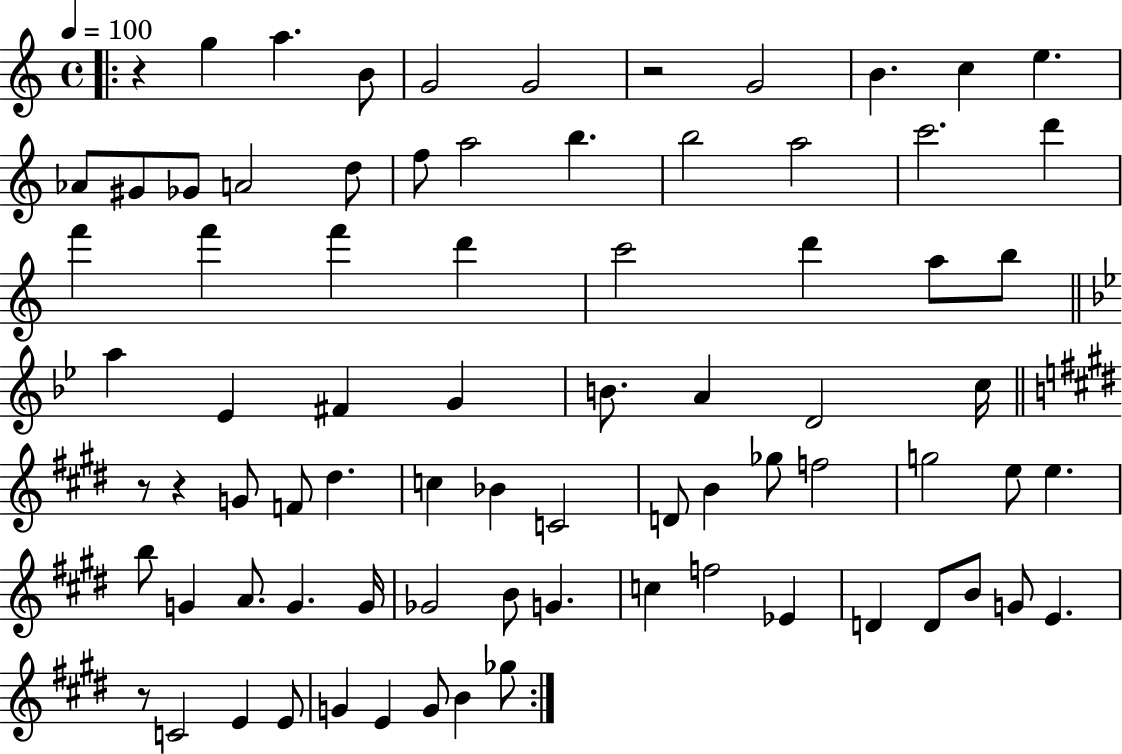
R/q G5/q A5/q. B4/e G4/h G4/h R/h G4/h B4/q. C5/q E5/q. Ab4/e G#4/e Gb4/e A4/h D5/e F5/e A5/h B5/q. B5/h A5/h C6/h. D6/q F6/q F6/q F6/q D6/q C6/h D6/q A5/e B5/e A5/q Eb4/q F#4/q G4/q B4/e. A4/q D4/h C5/s R/e R/q G4/e F4/e D#5/q. C5/q Bb4/q C4/h D4/e B4/q Gb5/e F5/h G5/h E5/e E5/q. B5/e G4/q A4/e. G4/q. G4/s Gb4/h B4/e G4/q. C5/q F5/h Eb4/q D4/q D4/e B4/e G4/e E4/q. R/e C4/h E4/q E4/e G4/q E4/q G4/e B4/q Gb5/e